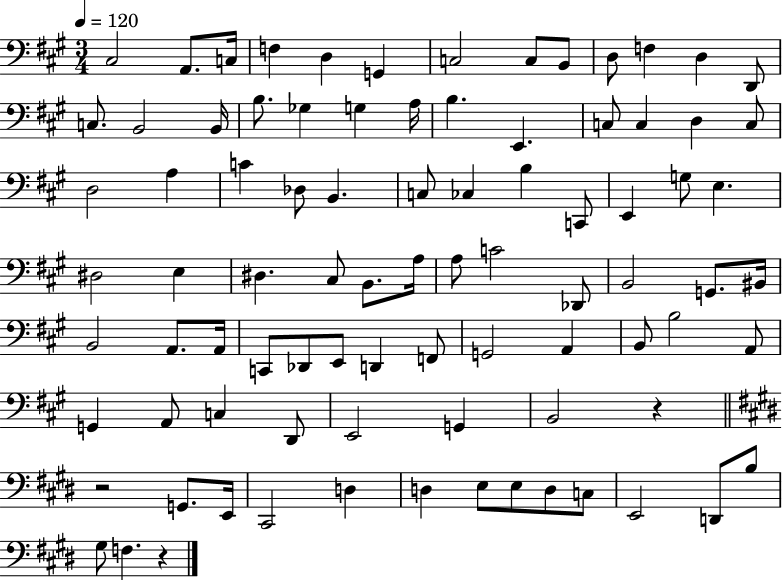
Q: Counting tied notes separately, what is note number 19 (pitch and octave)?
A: G3